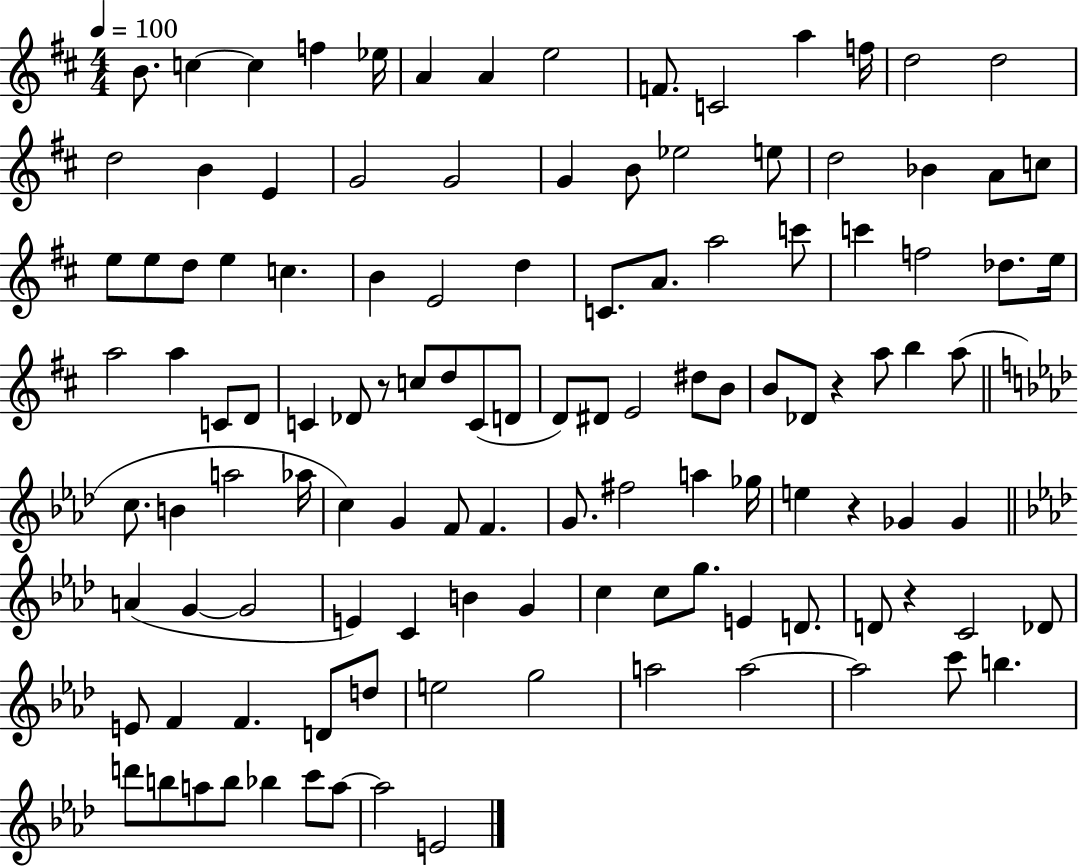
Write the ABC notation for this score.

X:1
T:
M:4/4
L:1/8
Q:1/4=100
K:D
B3/2 =c2- =c2 =f2 _e/2 | A2 A2 e4 | =F3/2 =C4 a2 =f/2 | d4 d4 |
d4 B2 E2 | G4 G4 | G2 B _e4 =e | d4 _B2 A =c |
e e d e2 =c3 | B2 E4 d2 | =C3/2 A3/2 a4 =c' | =c'2 =f4 _d3/2 e/2 |
a4 a2 =C D | =C2 _D z =c =d (=C =D | D) ^D E4 ^d B | B _D z2 a b2 (a ||
K:Fm
c3/2 =B2 =a4 _a/2 | c2) G2 F F3 | G3/2 ^f4 =a2 _g/2 | =e2 z2 _G2 _G2 ||
K:Ab
(=A2 G2- G4 | =E2) C2 =B2 G2 | c2 c g3/2 =E2 =D3/2 | =D z2 C4 _D |
=E F2 F3 =D =d | =e4 g4 | =a4 =a4- | =a4 c' =b3 |
=d' =b =a =b _b2 c' =a- | =a4 =E4 |]